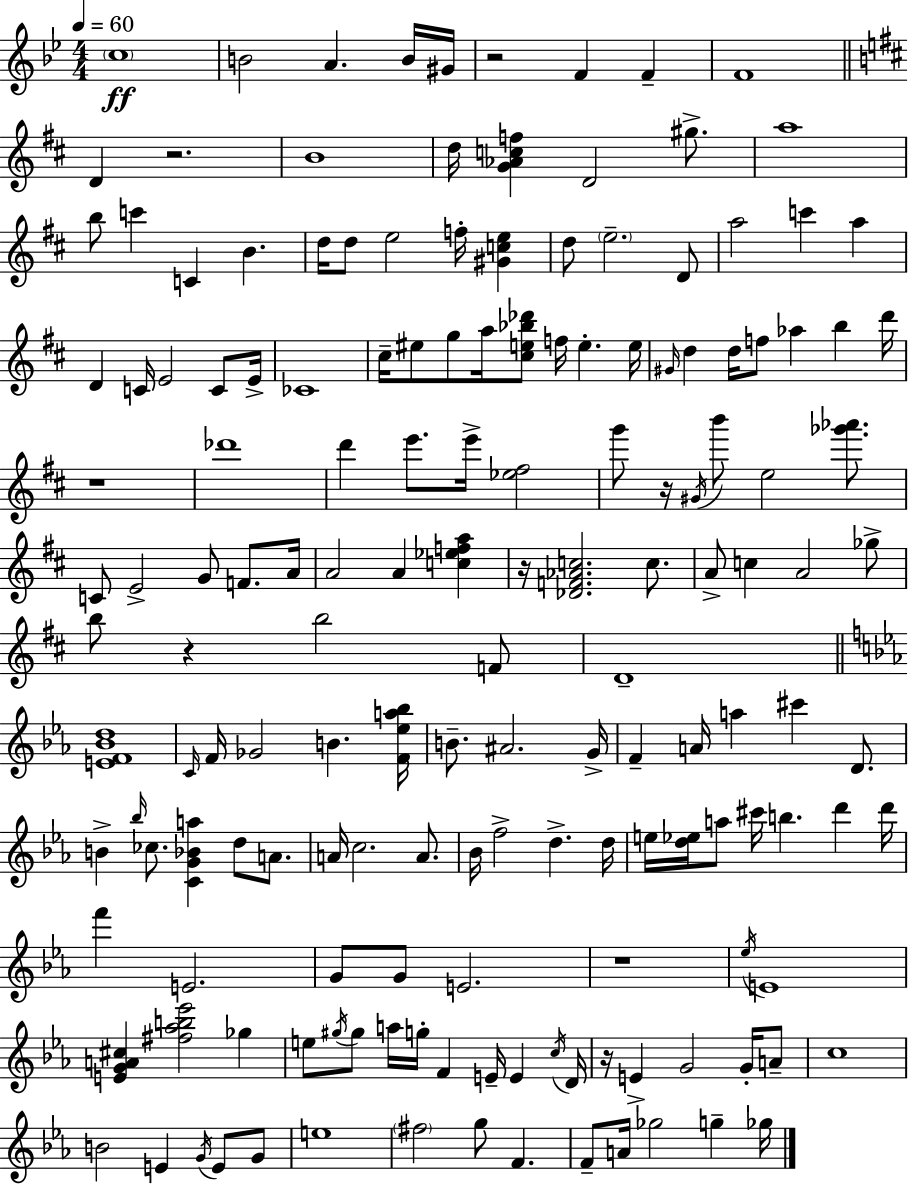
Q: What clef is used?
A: treble